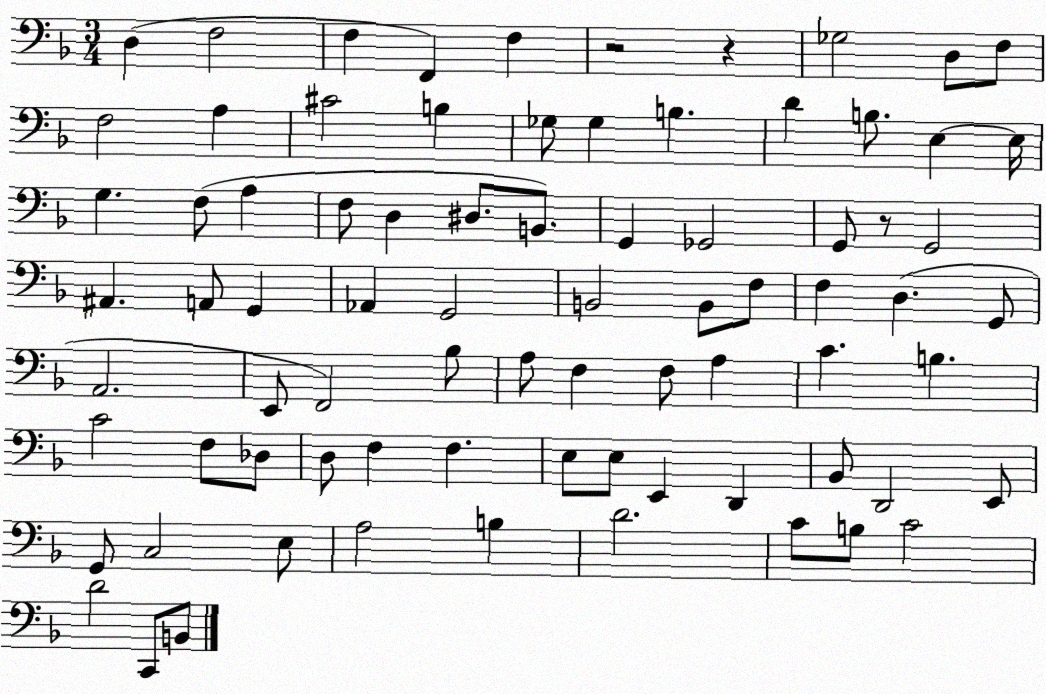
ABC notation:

X:1
T:
M:3/4
L:1/8
K:F clef=bass
(D,2 F,4 | F,2 F,,2) F,2 | z4 z2 | _G,4 D, F, |
F,4 A,2 | ^C4 =B,2 | _G, _G,2 =B,3 | D2 =B,3/2 E,2- E,/2 |
G,3 (F, A,2 | F, D,2 ^D,3/2 =B,,3/2) | G,,2 _G,,4 | G,, z G,,4 |
^A,,3 =A,, G,,2 | _A,,2 G,,4 | =B,,4 =B,, F, | F,2 (D,3 G,, |
A,,6 | E,, F,,4) B, | A, F,2 F, A,2 | C3 =B,3 |
C4 F, _D, | D, F,2 F,3 | E, E, E,,2 D,,2 | B,, D,,4 E,, |
G,, C,4 E, | A,4 =B,2 | D6 | C =B, C4 |
D4 C,, =B,, |]